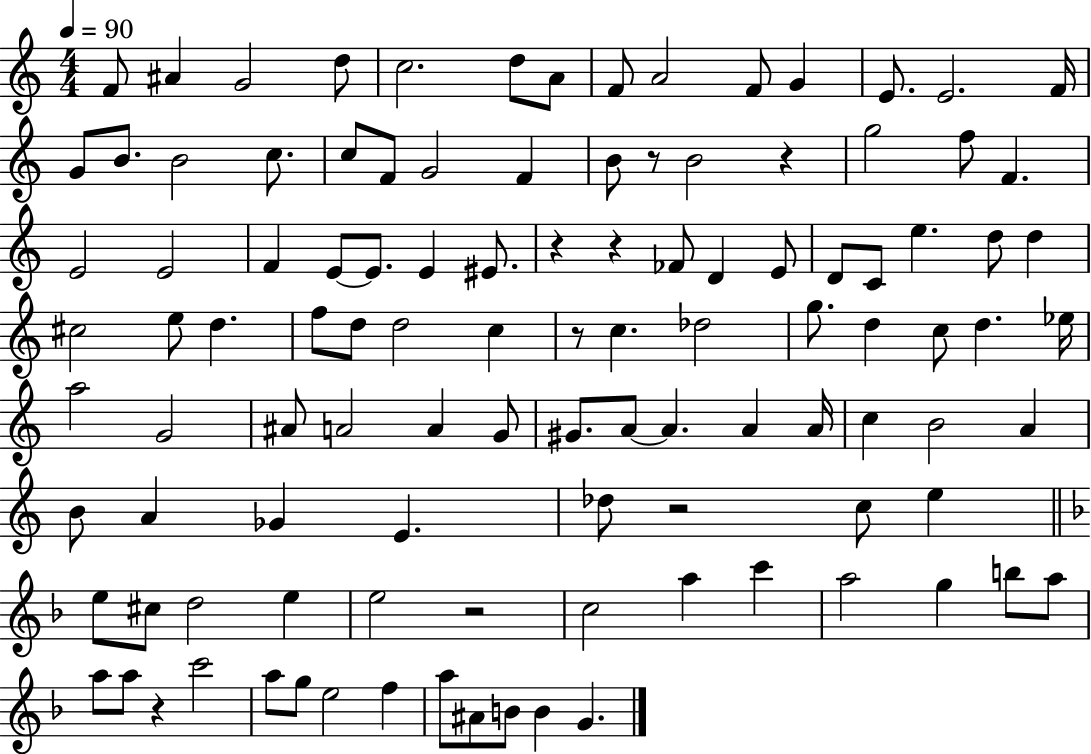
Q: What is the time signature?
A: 4/4